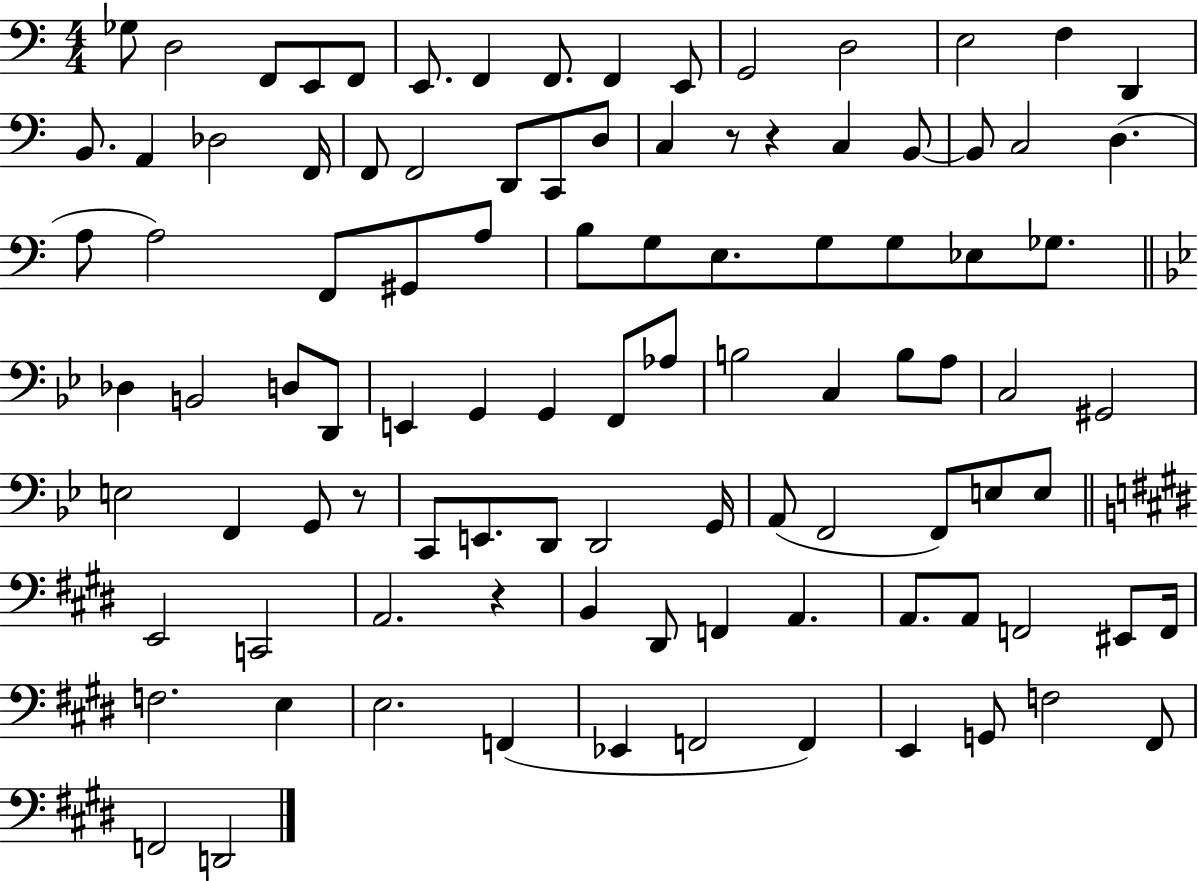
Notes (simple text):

Gb3/e D3/h F2/e E2/e F2/e E2/e. F2/q F2/e. F2/q E2/e G2/h D3/h E3/h F3/q D2/q B2/e. A2/q Db3/h F2/s F2/e F2/h D2/e C2/e D3/e C3/q R/e R/q C3/q B2/e B2/e C3/h D3/q. A3/e A3/h F2/e G#2/e A3/e B3/e G3/e E3/e. G3/e G3/e Eb3/e Gb3/e. Db3/q B2/h D3/e D2/e E2/q G2/q G2/q F2/e Ab3/e B3/h C3/q B3/e A3/e C3/h G#2/h E3/h F2/q G2/e R/e C2/e E2/e. D2/e D2/h G2/s A2/e F2/h F2/e E3/e E3/e E2/h C2/h A2/h. R/q B2/q D#2/e F2/q A2/q. A2/e. A2/e F2/h E#2/e F2/s F3/h. E3/q E3/h. F2/q Eb2/q F2/h F2/q E2/q G2/e F3/h F#2/e F2/h D2/h